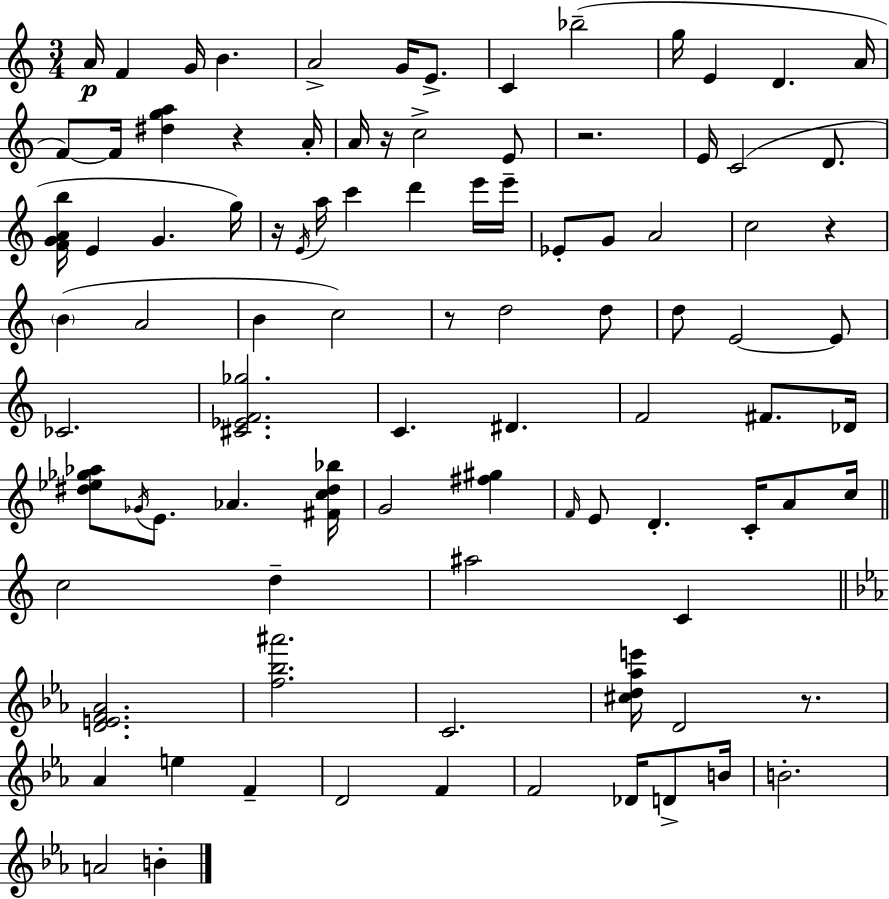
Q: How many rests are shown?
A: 7